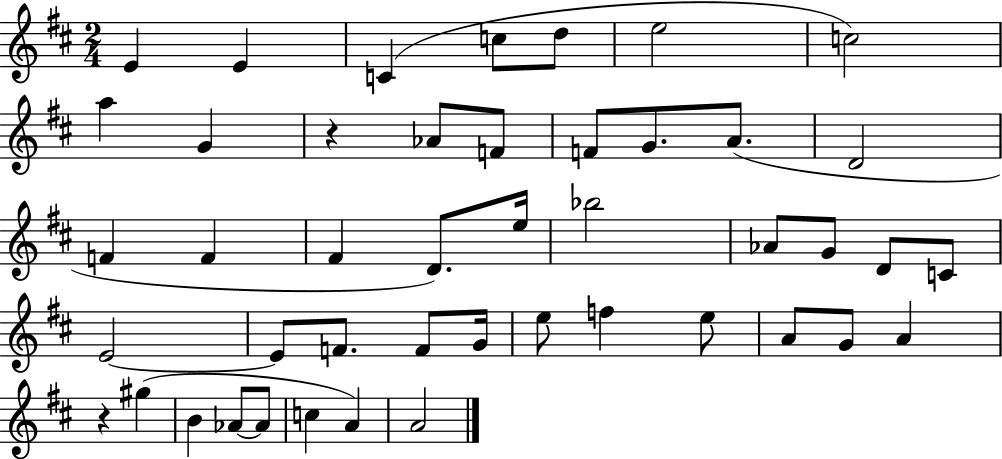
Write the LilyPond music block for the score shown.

{
  \clef treble
  \numericTimeSignature
  \time 2/4
  \key d \major
  e'4 e'4 | c'4( c''8 d''8 | e''2 | c''2) | \break a''4 g'4 | r4 aes'8 f'8 | f'8 g'8. a'8.( | d'2 | \break f'4 f'4 | fis'4 d'8.) e''16 | bes''2 | aes'8 g'8 d'8 c'8 | \break e'2~ | e'8 f'8. f'8 g'16 | e''8 f''4 e''8 | a'8 g'8 a'4 | \break r4 gis''4( | b'4 aes'8~ aes'8 | c''4 a'4) | a'2 | \break \bar "|."
}